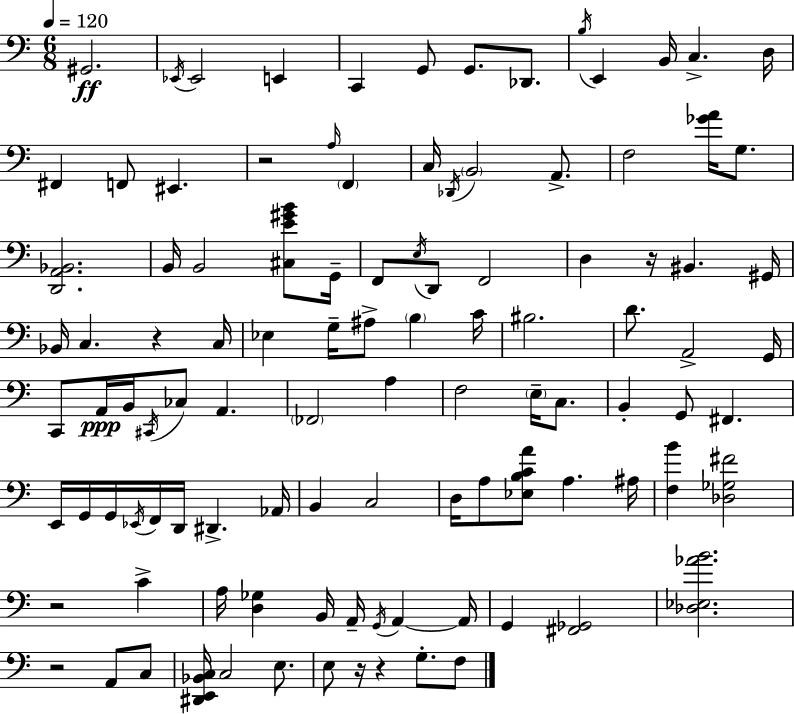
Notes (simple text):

G#2/h. {Eb2/s} Eb2/h E2/q C2/q G2/e G2/e. Db2/e. {B3/s} E2/q B2/s C3/q. D3/s F#2/q F2/e E#2/q. R/h {A3/s} F2/q C3/s {Db2/s} B2/h A2/e. F3/h [Gb4,A4]/s G3/e. [D2,A2,Bb2]/h. B2/s B2/h [C#3,E4,G#4,B4]/e G2/s F2/e {E3/s} D2/e F2/h D3/q R/s B#2/q. G#2/s Bb2/s C3/q. R/q C3/s Eb3/q G3/s A#3/e B3/q C4/s B#3/h. D4/e. A2/h G2/s C2/e A2/s B2/s {C#2/s} Cb3/e A2/q. Fb2/h A3/q F3/h E3/s C3/e. B2/q G2/e F#2/q. E2/s G2/s G2/s {Eb2/s} F2/s D2/s D#2/q. Ab2/s B2/q C3/h D3/s A3/e [Eb3,B3,C4,A4]/e A3/q. A#3/s [F3,B4]/q [Db3,Gb3,F#4]/h R/h C4/q A3/s [D3,Gb3]/q B2/s A2/s {G2/s} A2/q A2/s G2/q [F#2,Gb2]/h [Db3,Eb3,Ab4,B4]/h. R/h A2/e C3/e [D#2,E2,Bb2,C3]/s C3/h E3/e. E3/e R/s R/q G3/e. F3/e